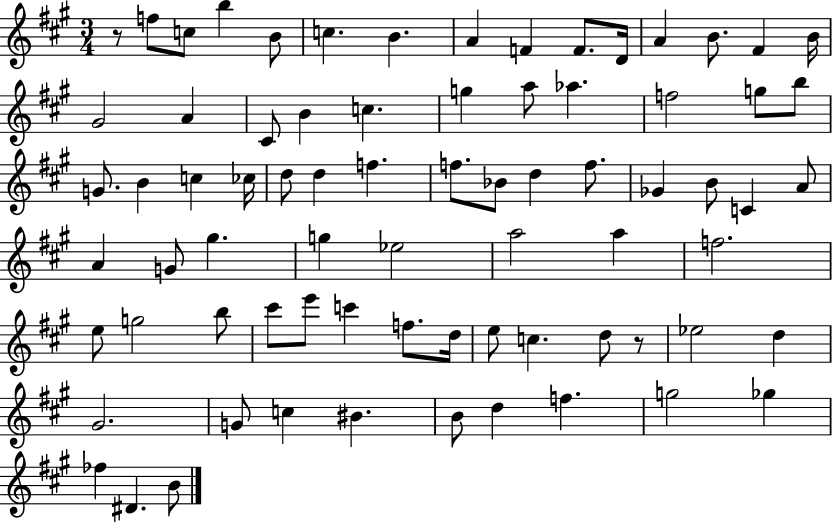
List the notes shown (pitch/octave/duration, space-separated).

R/e F5/e C5/e B5/q B4/e C5/q. B4/q. A4/q F4/q F4/e. D4/s A4/q B4/e. F#4/q B4/s G#4/h A4/q C#4/e B4/q C5/q. G5/q A5/e Ab5/q. F5/h G5/e B5/e G4/e. B4/q C5/q Cb5/s D5/e D5/q F5/q. F5/e. Bb4/e D5/q F5/e. Gb4/q B4/e C4/q A4/e A4/q G4/e G#5/q. G5/q Eb5/h A5/h A5/q F5/h. E5/e G5/h B5/e C#6/e E6/e C6/q F5/e. D5/s E5/e C5/q. D5/e R/e Eb5/h D5/q G#4/h. G4/e C5/q B#4/q. B4/e D5/q F5/q. G5/h Gb5/q Fb5/q D#4/q. B4/e